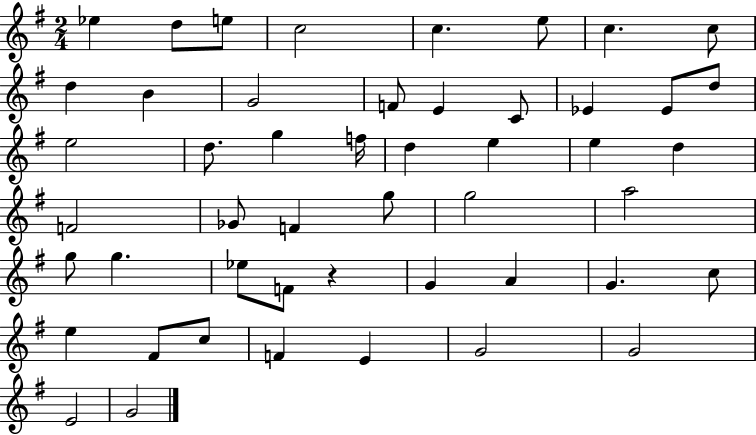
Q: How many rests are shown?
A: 1